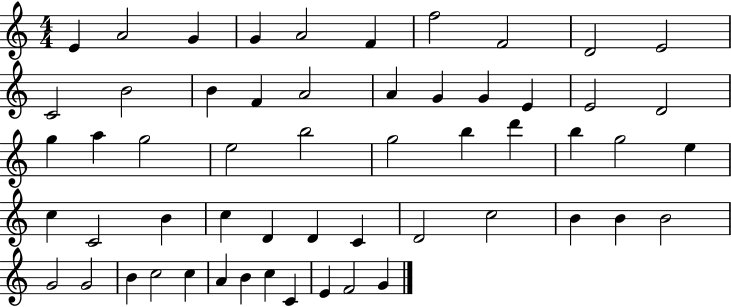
{
  \clef treble
  \numericTimeSignature
  \time 4/4
  \key c \major
  e'4 a'2 g'4 | g'4 a'2 f'4 | f''2 f'2 | d'2 e'2 | \break c'2 b'2 | b'4 f'4 a'2 | a'4 g'4 g'4 e'4 | e'2 d'2 | \break g''4 a''4 g''2 | e''2 b''2 | g''2 b''4 d'''4 | b''4 g''2 e''4 | \break c''4 c'2 b'4 | c''4 d'4 d'4 c'4 | d'2 c''2 | b'4 b'4 b'2 | \break g'2 g'2 | b'4 c''2 c''4 | a'4 b'4 c''4 c'4 | e'4 f'2 g'4 | \break \bar "|."
}